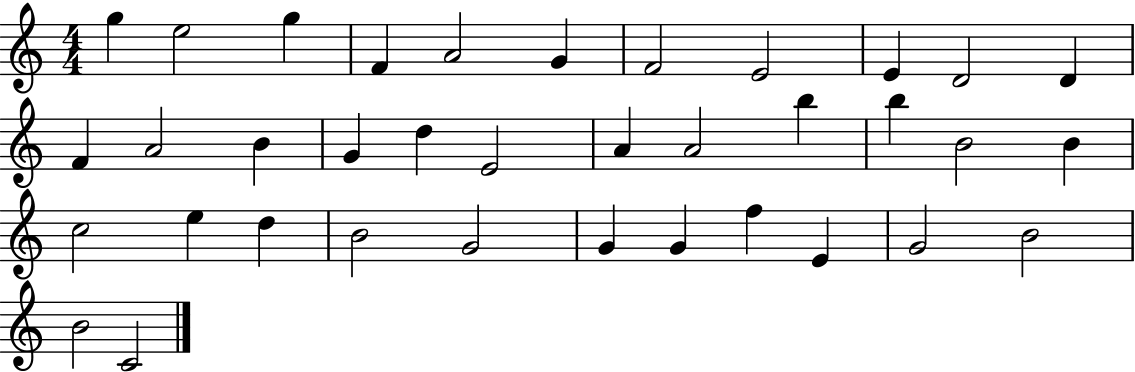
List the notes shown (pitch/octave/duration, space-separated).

G5/q E5/h G5/q F4/q A4/h G4/q F4/h E4/h E4/q D4/h D4/q F4/q A4/h B4/q G4/q D5/q E4/h A4/q A4/h B5/q B5/q B4/h B4/q C5/h E5/q D5/q B4/h G4/h G4/q G4/q F5/q E4/q G4/h B4/h B4/h C4/h